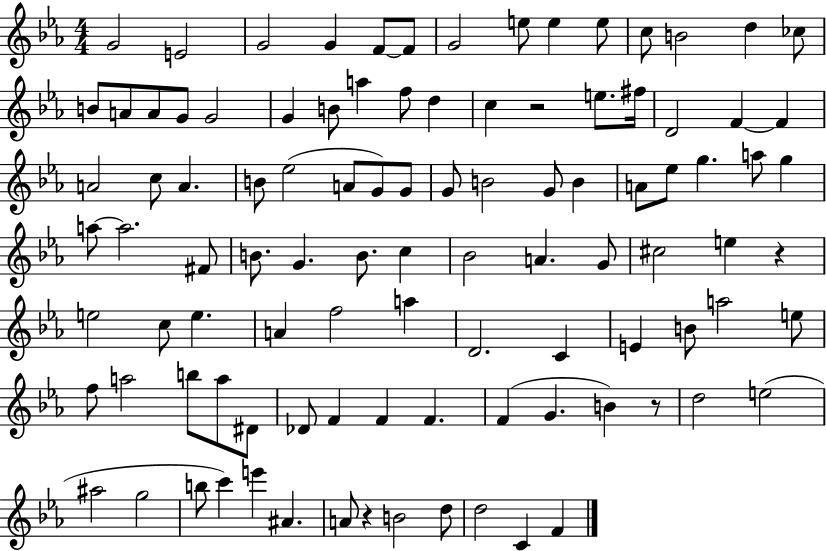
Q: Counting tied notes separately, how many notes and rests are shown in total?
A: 101